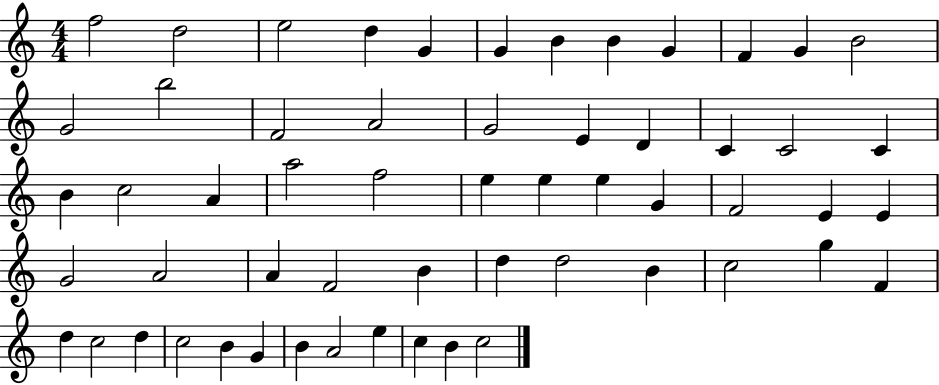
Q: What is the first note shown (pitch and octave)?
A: F5